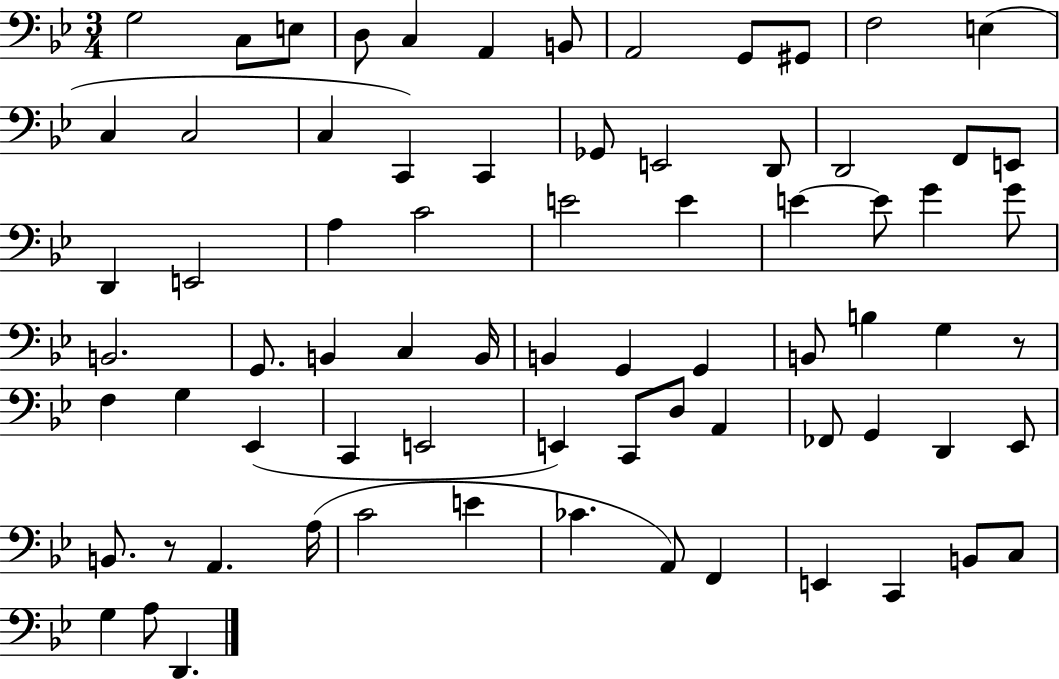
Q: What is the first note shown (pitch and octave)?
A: G3